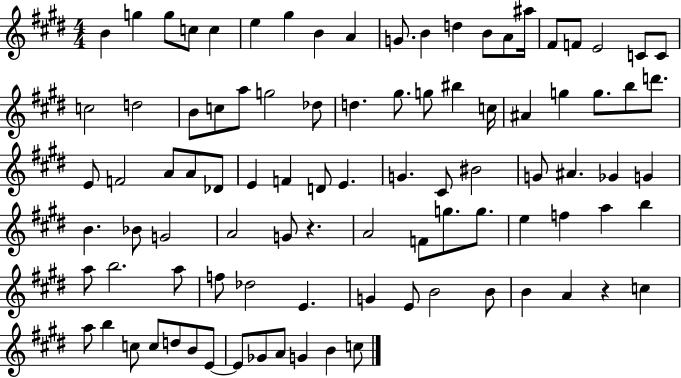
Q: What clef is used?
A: treble